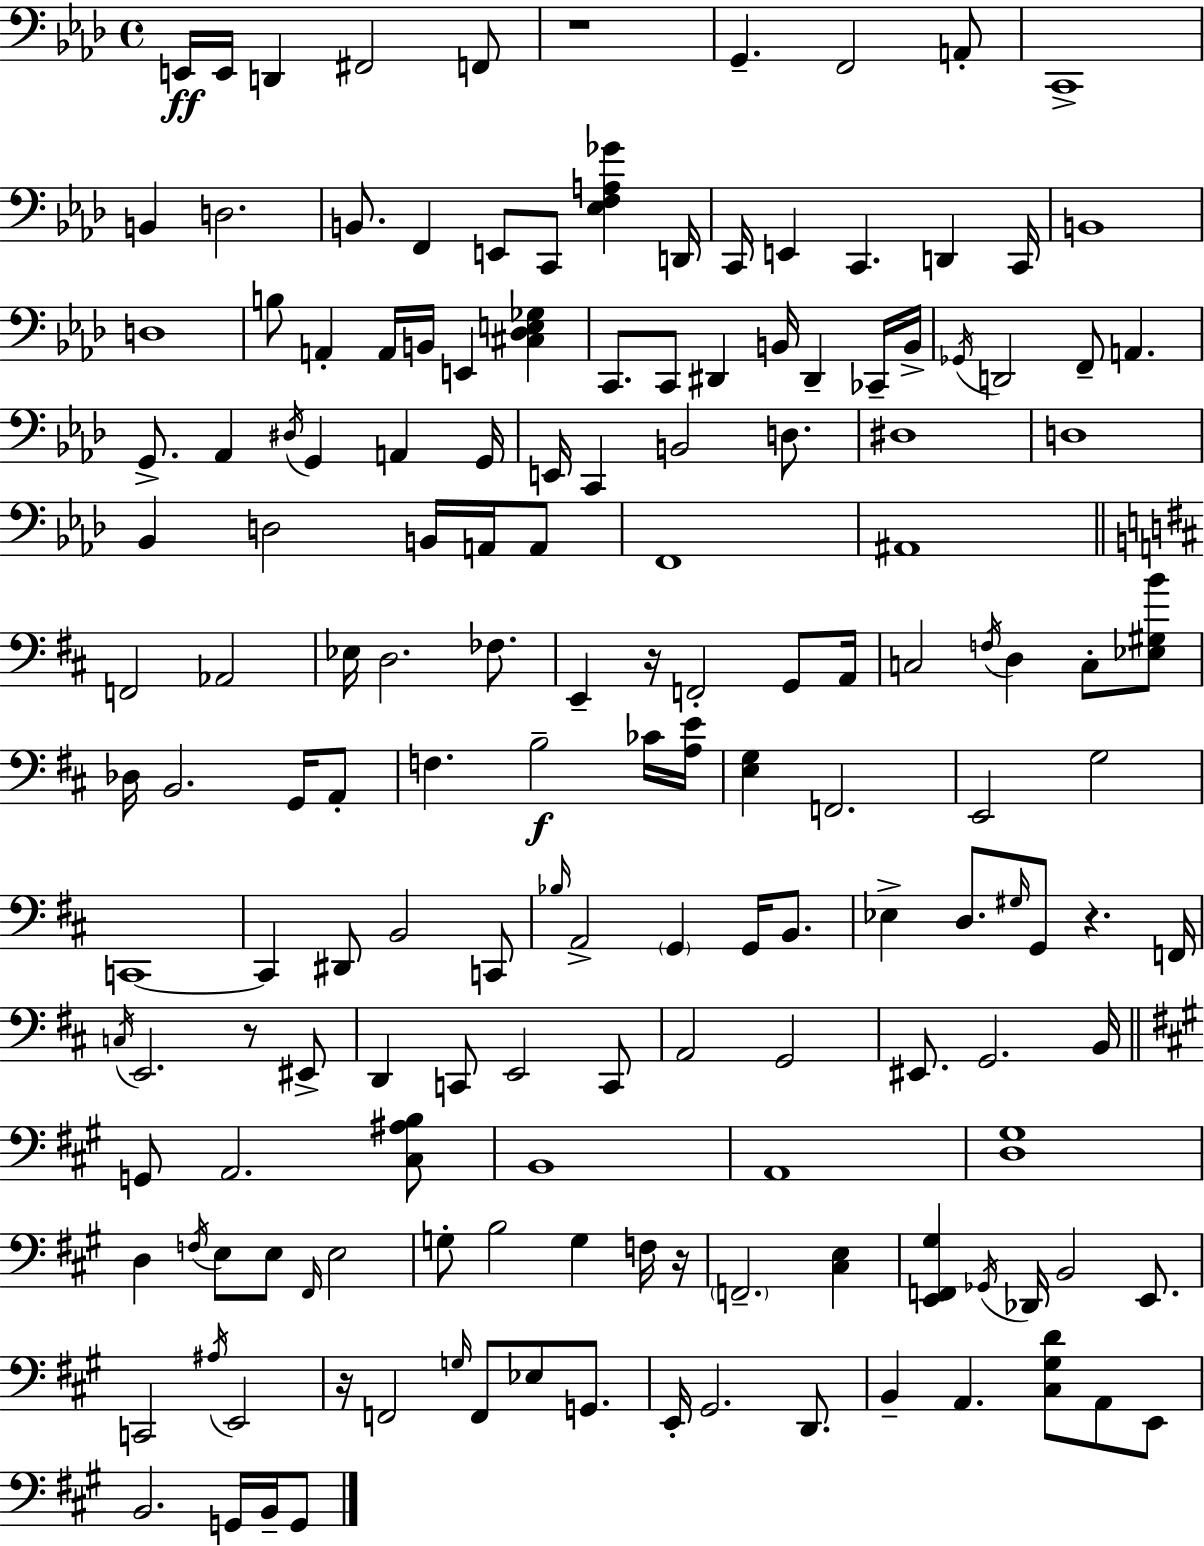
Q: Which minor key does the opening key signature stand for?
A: F minor